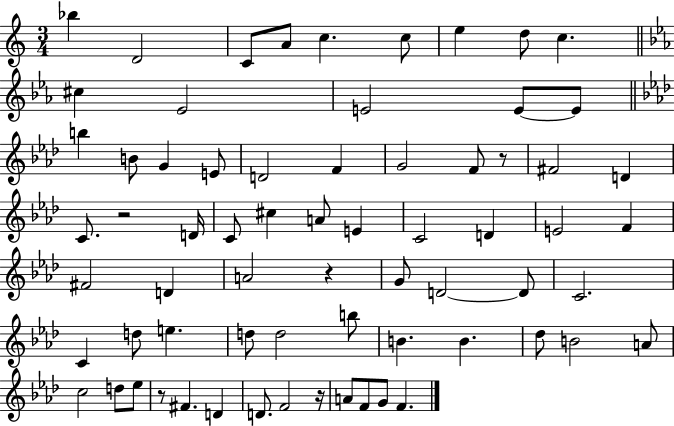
Bb5/q D4/h C4/e A4/e C5/q. C5/e E5/q D5/e C5/q. C#5/q Eb4/h E4/h E4/e E4/e B5/q B4/e G4/q E4/e D4/h F4/q G4/h F4/e R/e F#4/h D4/q C4/e. R/h D4/s C4/e C#5/q A4/e E4/q C4/h D4/q E4/h F4/q F#4/h D4/q A4/h R/q G4/e D4/h D4/e C4/h. C4/q D5/e E5/q. D5/e D5/h B5/e B4/q. B4/q. Db5/e B4/h A4/e C5/h D5/e Eb5/e R/e F#4/q. D4/q D4/e. F4/h R/s A4/e F4/e G4/e F4/q.